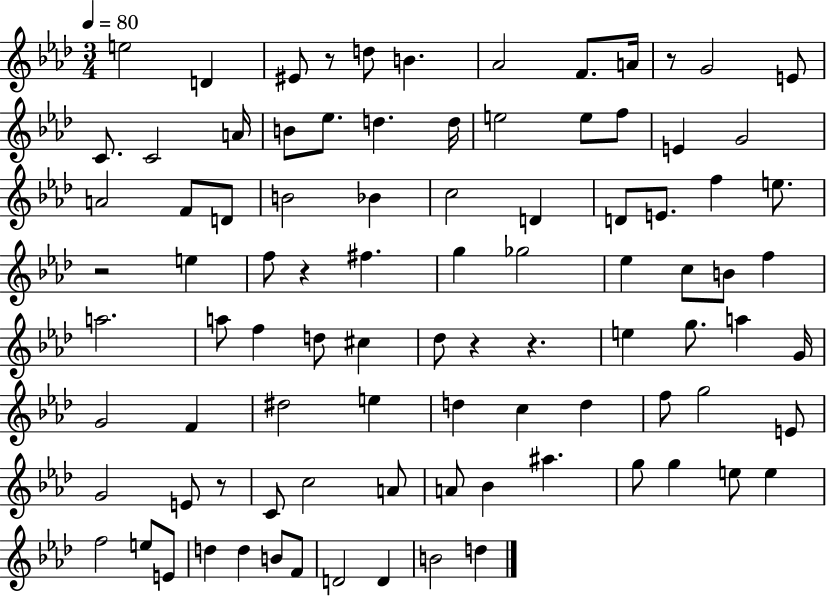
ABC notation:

X:1
T:
M:3/4
L:1/8
Q:1/4=80
K:Ab
=e4 =D2 | ^E z =d =B3 | A4 F3/2 =A/2 | z G4 =E |
C3/2 C4 =A/2 | =B e3/2 =d3 =d/2 | =e4 =e f | =E2 G4 |
=A4 F =D | =B4 _B2 | c4 =D2 | =D =E3/2 f2 =e3/2 |
z4 =e2 | f z2 ^f3 | g2 _g4 | e2 c =B f2 |
=a6 | =a f2 =d ^c2 | d z2 z3 | =e2 g3/2 =a2 G/2 |
G4 F2 | ^d4 =e2 | =d2 c2 =d2 | f g4 =E |
G4 =E z | C c4 =A | =A B2 ^a3 | g g2 =e =e2 |
f4 =e =E | =d2 =d2 =B F | =D4 =D2 | =B4 =d2 |]